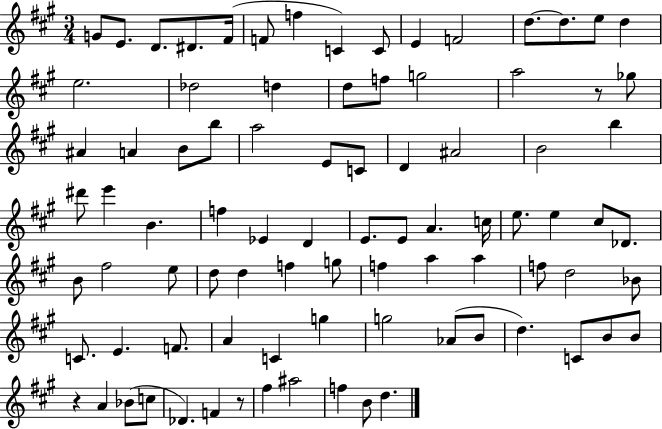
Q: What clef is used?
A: treble